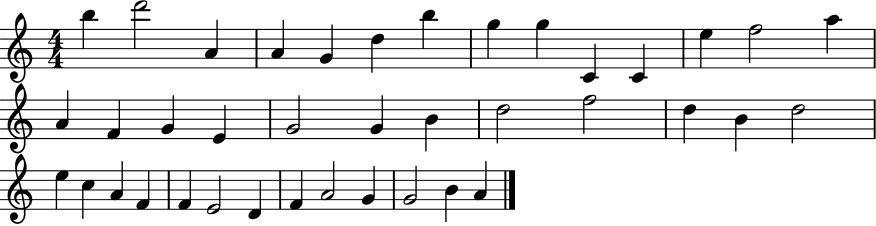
B5/q D6/h A4/q A4/q G4/q D5/q B5/q G5/q G5/q C4/q C4/q E5/q F5/h A5/q A4/q F4/q G4/q E4/q G4/h G4/q B4/q D5/h F5/h D5/q B4/q D5/h E5/q C5/q A4/q F4/q F4/q E4/h D4/q F4/q A4/h G4/q G4/h B4/q A4/q